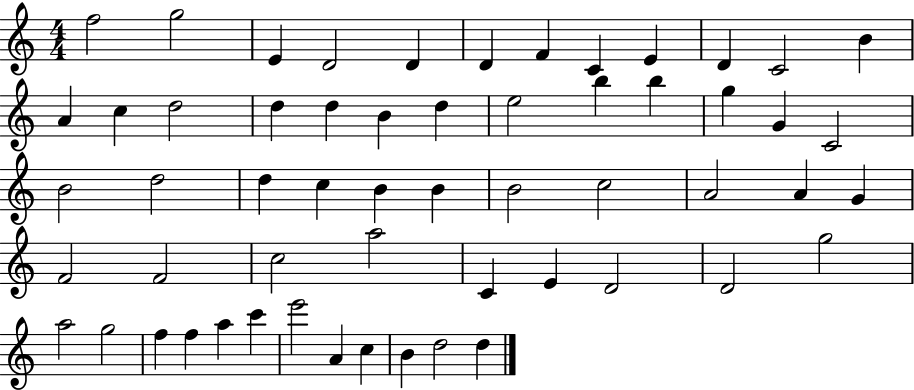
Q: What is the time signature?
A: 4/4